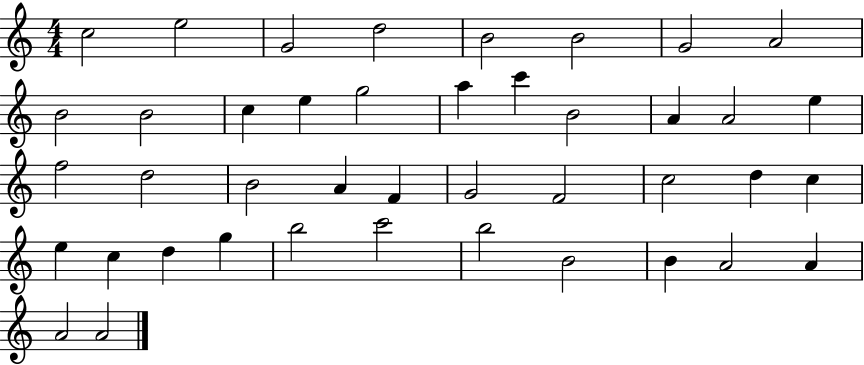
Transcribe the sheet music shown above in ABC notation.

X:1
T:
M:4/4
L:1/8
K:C
c4 e4 | G4 d4 | B4 B4 | G4 A4 |
B4 B4 | c2 e2 g4 | a2 c'2 B4 | A2 A4 e2 |
f4 d4 | B4 A2 F2 | G4 F4 | c4 d2 c2 |
e2 c2 d2 g2 | b4 c'4 | b4 B4 | B2 A4 A2 |
A4 A4 |]